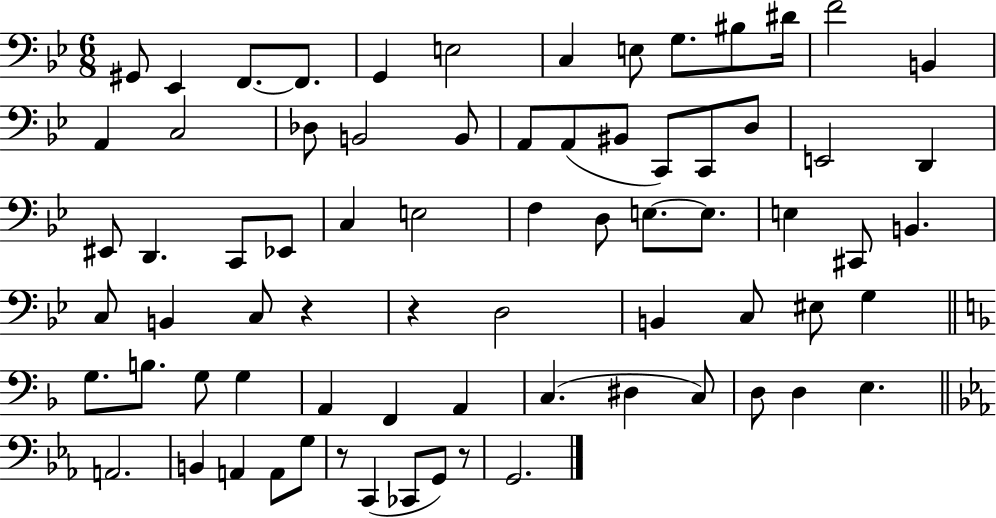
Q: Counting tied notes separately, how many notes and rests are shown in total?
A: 73